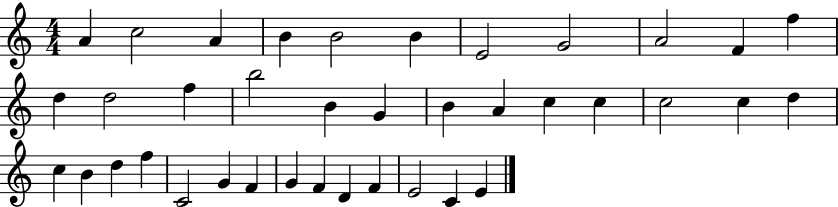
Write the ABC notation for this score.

X:1
T:
M:4/4
L:1/8
K:C
A2 c4 A2 | B2 B4 B2 | E4 G4 | A4 F2 f2 |
d2 d4 f2 | b4 B2 G2 | B2 A2 c2 c2 | c4 c2 d2 |
c2 B2 d2 f2 | C4 G2 F2 | G2 F2 D2 F2 | E4 C2 E2 |]